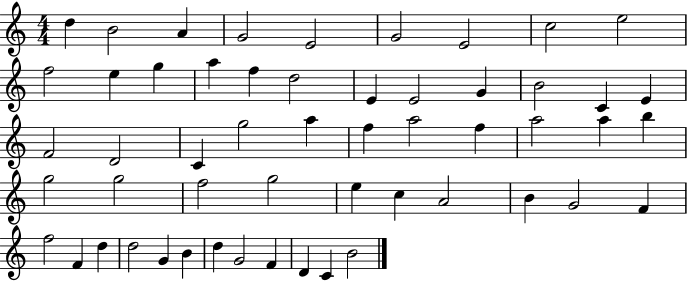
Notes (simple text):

D5/q B4/h A4/q G4/h E4/h G4/h E4/h C5/h E5/h F5/h E5/q G5/q A5/q F5/q D5/h E4/q E4/h G4/q B4/h C4/q E4/q F4/h D4/h C4/q G5/h A5/q F5/q A5/h F5/q A5/h A5/q B5/q G5/h G5/h F5/h G5/h E5/q C5/q A4/h B4/q G4/h F4/q F5/h F4/q D5/q D5/h G4/q B4/q D5/q G4/h F4/q D4/q C4/q B4/h